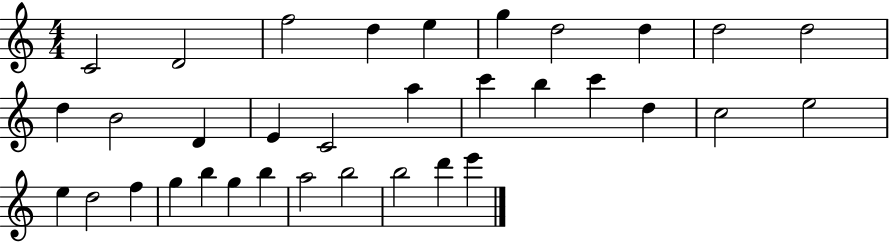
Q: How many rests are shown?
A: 0